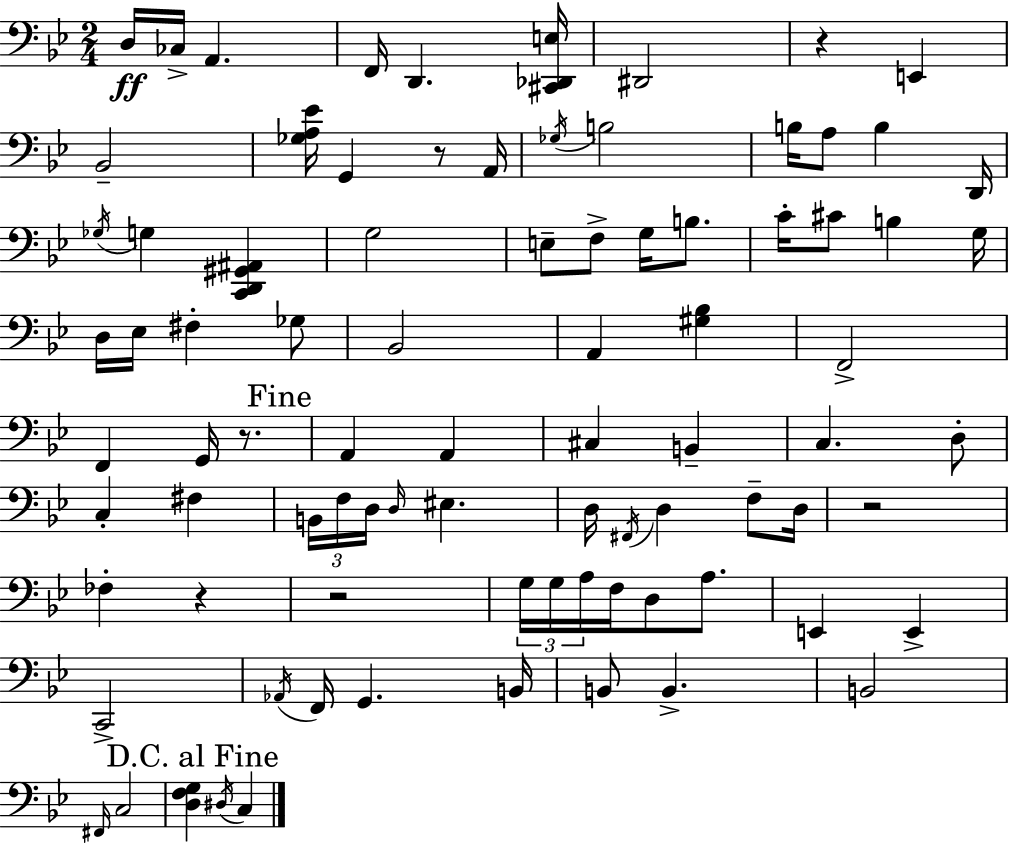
D3/s Cb3/s A2/q. F2/s D2/q. [C#2,Db2,E3]/s D#2/h R/q E2/q Bb2/h [Gb3,A3,Eb4]/s G2/q R/e A2/s {Gb3/s} B3/h B3/s A3/e B3/q D2/s {Gb3/s} G3/q [C2,D2,G#2,A#2]/q G3/h E3/e F3/e G3/s B3/e. C4/s C#4/e B3/q G3/s D3/s Eb3/s F#3/q Gb3/e Bb2/h A2/q [G#3,Bb3]/q F2/h F2/q G2/s R/e. A2/q A2/q C#3/q B2/q C3/q. D3/e C3/q F#3/q 3(B2/s F3/s D3/s) {D3/s} E#3/q. D3/s {F#2/s} D3/q F3/e D3/s R/h Fb3/q R/q R/h 3(G3/s G3/s A3/s) F3/s D3/e A3/e. E2/q E2/q C2/h {Ab2/s} F2/s G2/q. B2/s B2/e B2/q. B2/h {F#2/s} C3/h [D3,F3,G3]/q {D#3/s} C3/q